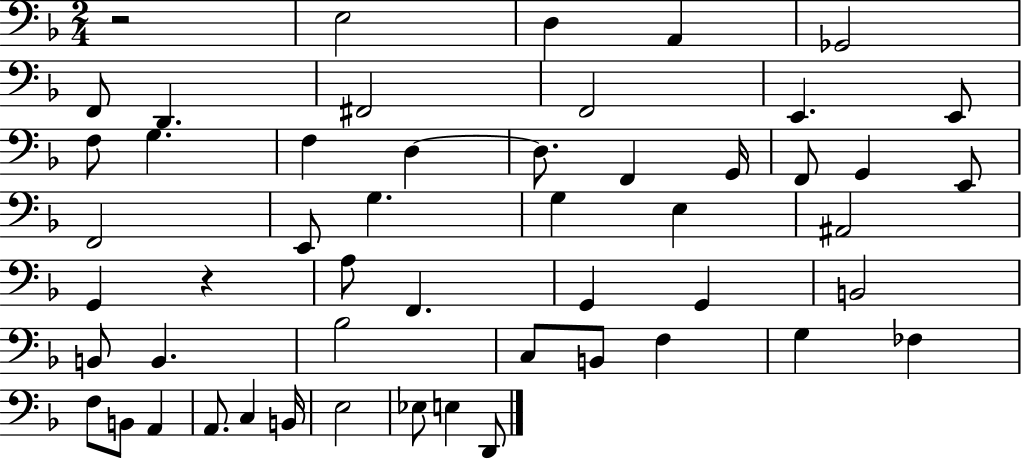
R/h E3/h D3/q A2/q Gb2/h F2/e D2/q. F#2/h F2/h E2/q. E2/e F3/e G3/q. F3/q D3/q D3/e. F2/q G2/s F2/e G2/q E2/e F2/h E2/e G3/q. G3/q E3/q A#2/h G2/q R/q A3/e F2/q. G2/q G2/q B2/h B2/e B2/q. Bb3/h C3/e B2/e F3/q G3/q Fb3/q F3/e B2/e A2/q A2/e. C3/q B2/s E3/h Eb3/e E3/q D2/e